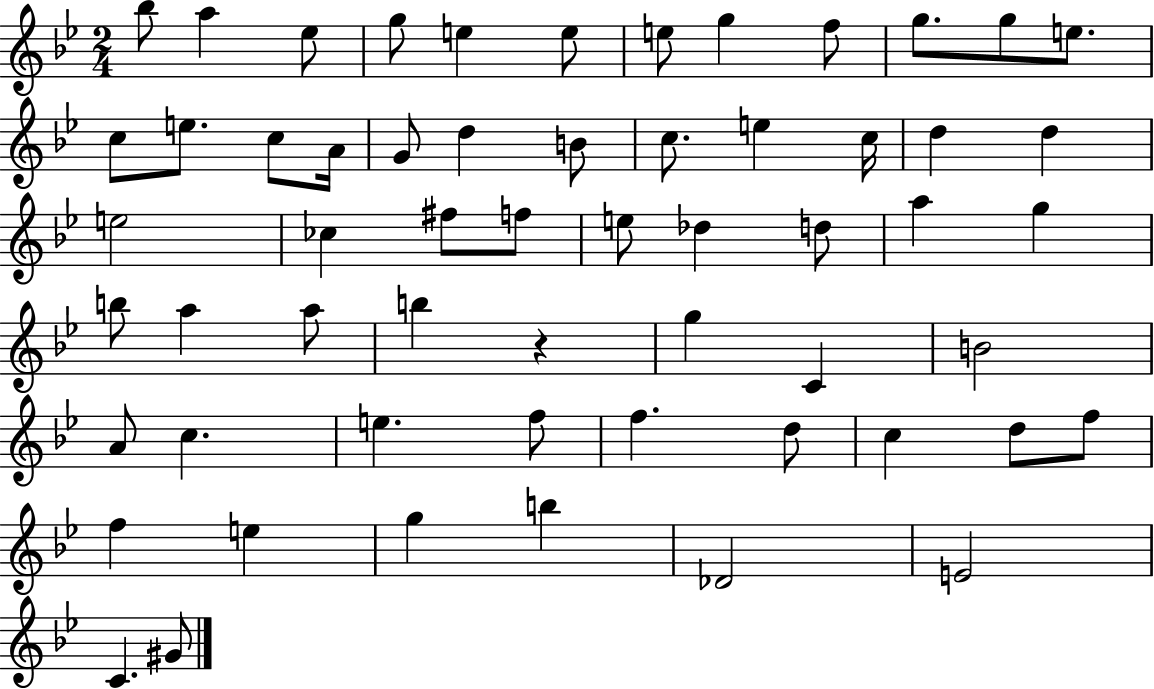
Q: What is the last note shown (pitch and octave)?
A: G#4